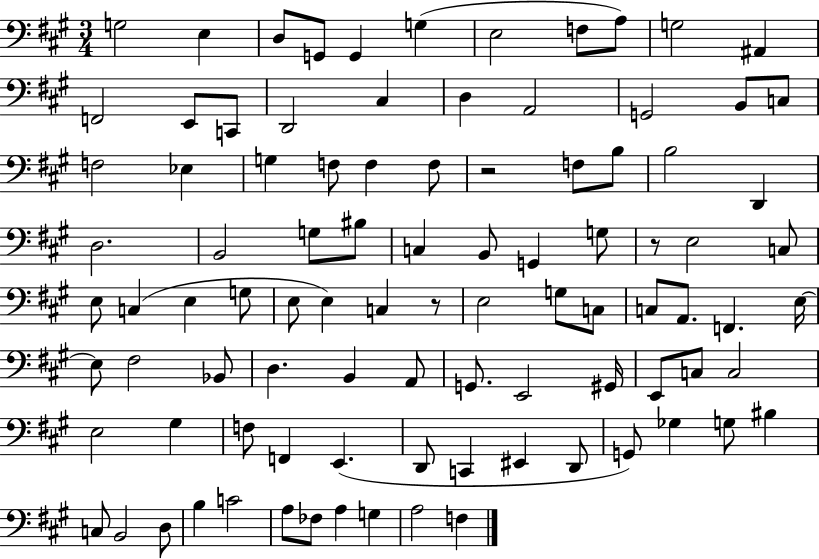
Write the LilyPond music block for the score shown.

{
  \clef bass
  \numericTimeSignature
  \time 3/4
  \key a \major
  g2 e4 | d8 g,8 g,4 g4( | e2 f8 a8) | g2 ais,4 | \break f,2 e,8 c,8 | d,2 cis4 | d4 a,2 | g,2 b,8 c8 | \break f2 ees4 | g4 f8 f4 f8 | r2 f8 b8 | b2 d,4 | \break d2. | b,2 g8 bis8 | c4 b,8 g,4 g8 | r8 e2 c8 | \break e8 c4( e4 g8 | e8 e4) c4 r8 | e2 g8 c8 | c8 a,8. f,4. e16~ | \break e8 fis2 bes,8 | d4. b,4 a,8 | g,8. e,2 gis,16 | e,8 c8 c2 | \break e2 gis4 | f8 f,4 e,4.( | d,8 c,4 eis,4 d,8 | g,8) ges4 g8 bis4 | \break c8 b,2 d8 | b4 c'2 | a8 fes8 a4 g4 | a2 f4 | \break \bar "|."
}